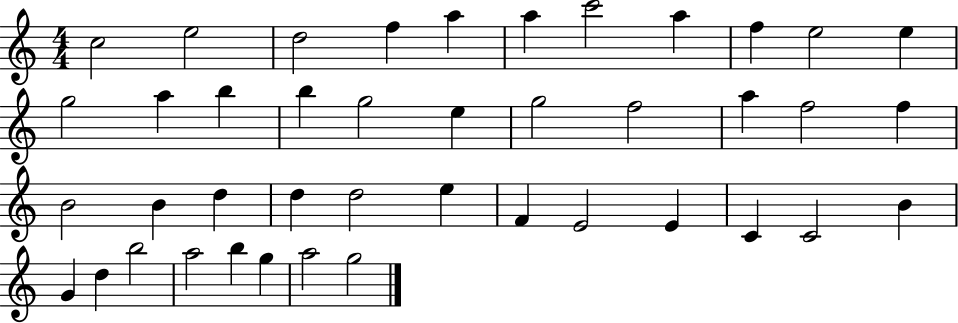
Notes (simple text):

C5/h E5/h D5/h F5/q A5/q A5/q C6/h A5/q F5/q E5/h E5/q G5/h A5/q B5/q B5/q G5/h E5/q G5/h F5/h A5/q F5/h F5/q B4/h B4/q D5/q D5/q D5/h E5/q F4/q E4/h E4/q C4/q C4/h B4/q G4/q D5/q B5/h A5/h B5/q G5/q A5/h G5/h